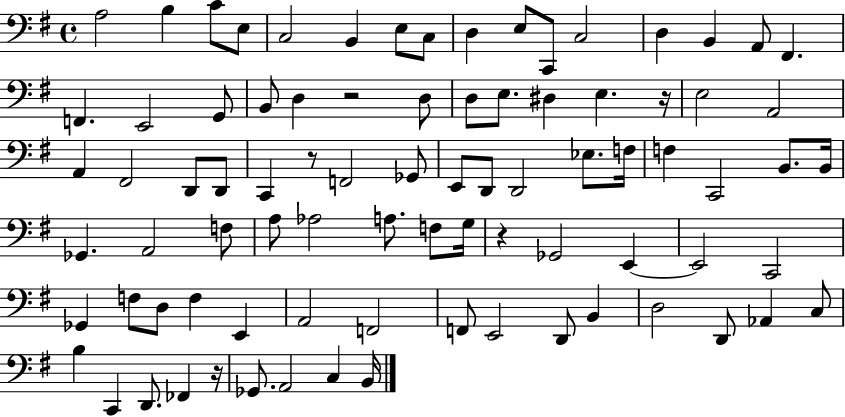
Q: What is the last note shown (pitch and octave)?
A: B2